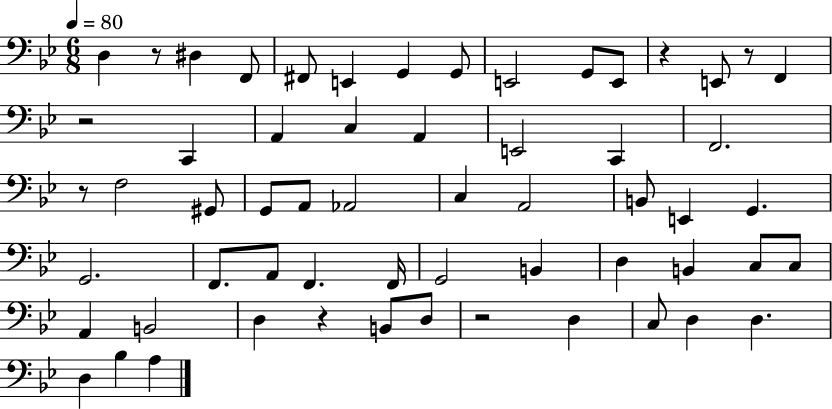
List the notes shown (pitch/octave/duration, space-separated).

D3/q R/e D#3/q F2/e F#2/e E2/q G2/q G2/e E2/h G2/e E2/e R/q E2/e R/e F2/q R/h C2/q A2/q C3/q A2/q E2/h C2/q F2/h. R/e F3/h G#2/e G2/e A2/e Ab2/h C3/q A2/h B2/e E2/q G2/q. G2/h. F2/e. A2/e F2/q. F2/s G2/h B2/q D3/q B2/q C3/e C3/e A2/q B2/h D3/q R/q B2/e D3/e R/h D3/q C3/e D3/q D3/q. D3/q Bb3/q A3/q